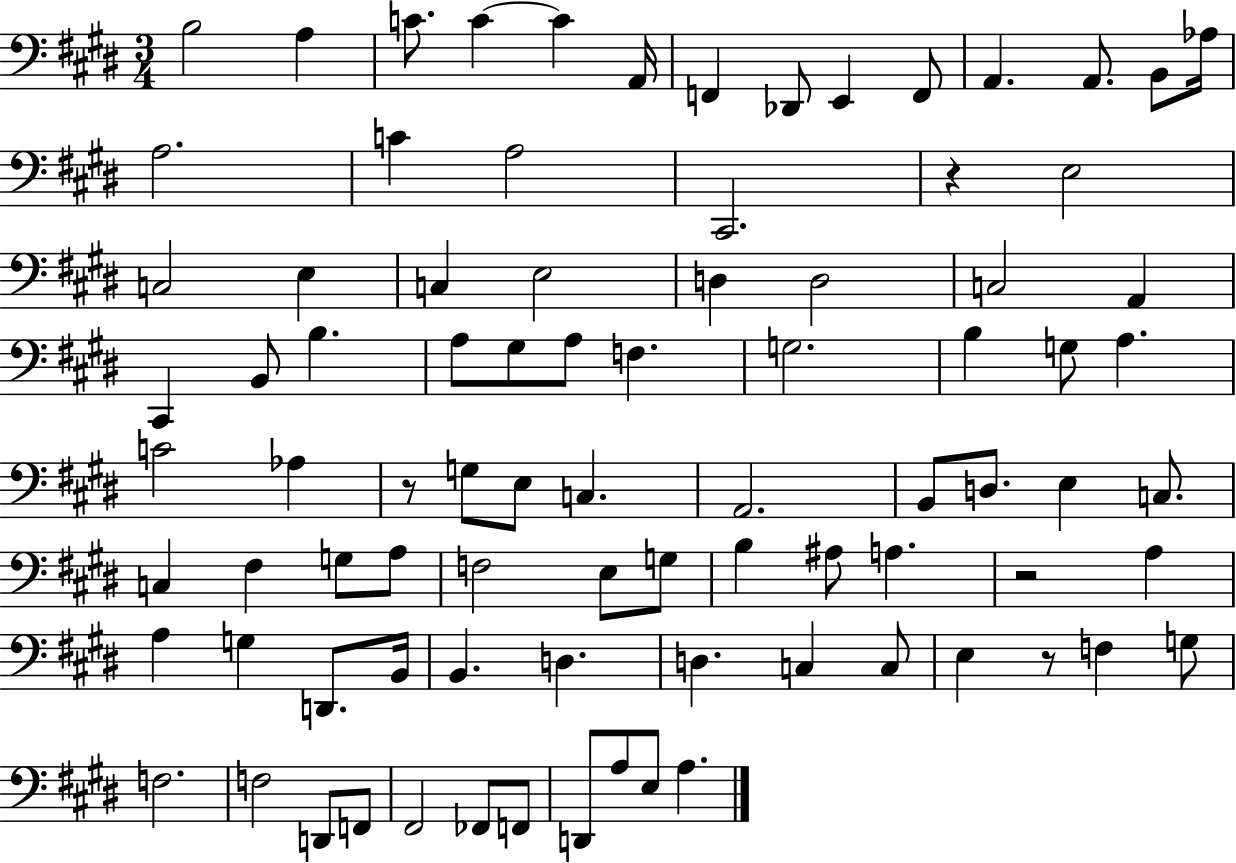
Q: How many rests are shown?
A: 4